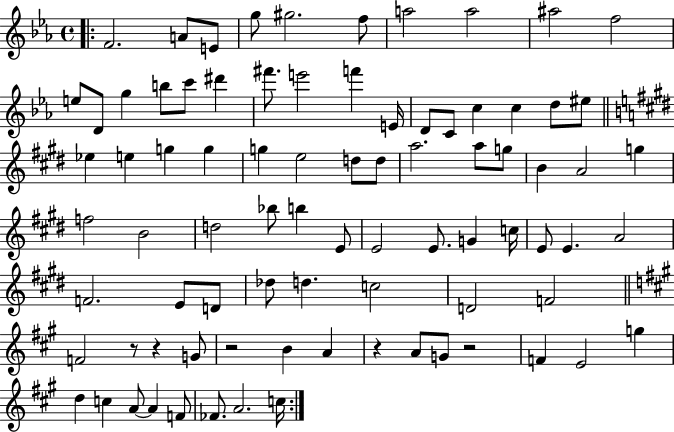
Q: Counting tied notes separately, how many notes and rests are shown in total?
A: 83